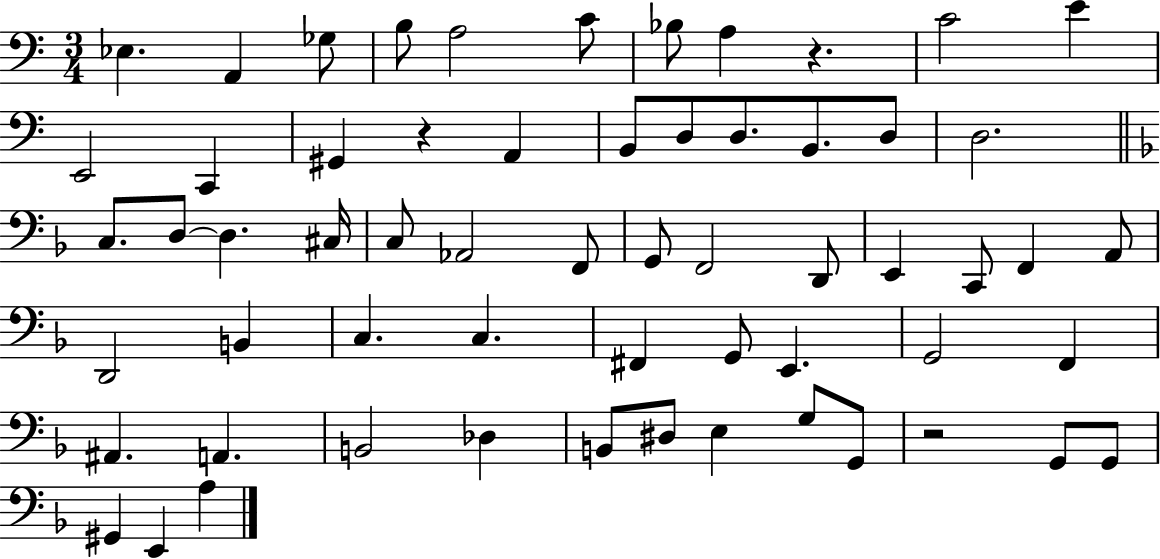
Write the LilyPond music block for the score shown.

{
  \clef bass
  \numericTimeSignature
  \time 3/4
  \key c \major
  ees4. a,4 ges8 | b8 a2 c'8 | bes8 a4 r4. | c'2 e'4 | \break e,2 c,4 | gis,4 r4 a,4 | b,8 d8 d8. b,8. d8 | d2. | \break \bar "||" \break \key f \major c8. d8~ d4. cis16 | c8 aes,2 f,8 | g,8 f,2 d,8 | e,4 c,8 f,4 a,8 | \break d,2 b,4 | c4. c4. | fis,4 g,8 e,4. | g,2 f,4 | \break ais,4. a,4. | b,2 des4 | b,8 dis8 e4 g8 g,8 | r2 g,8 g,8 | \break gis,4 e,4 a4 | \bar "|."
}